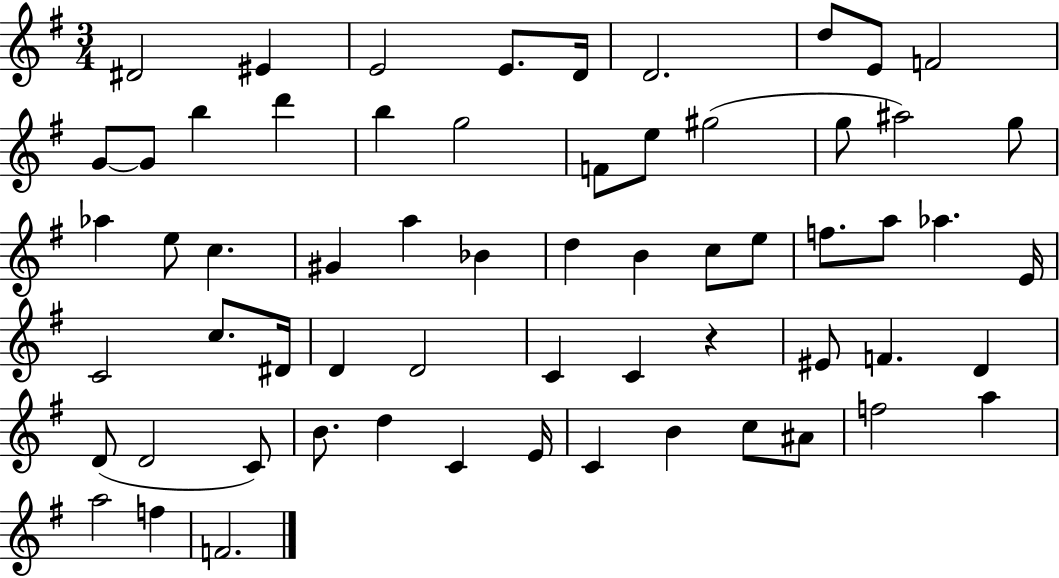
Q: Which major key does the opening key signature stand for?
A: G major